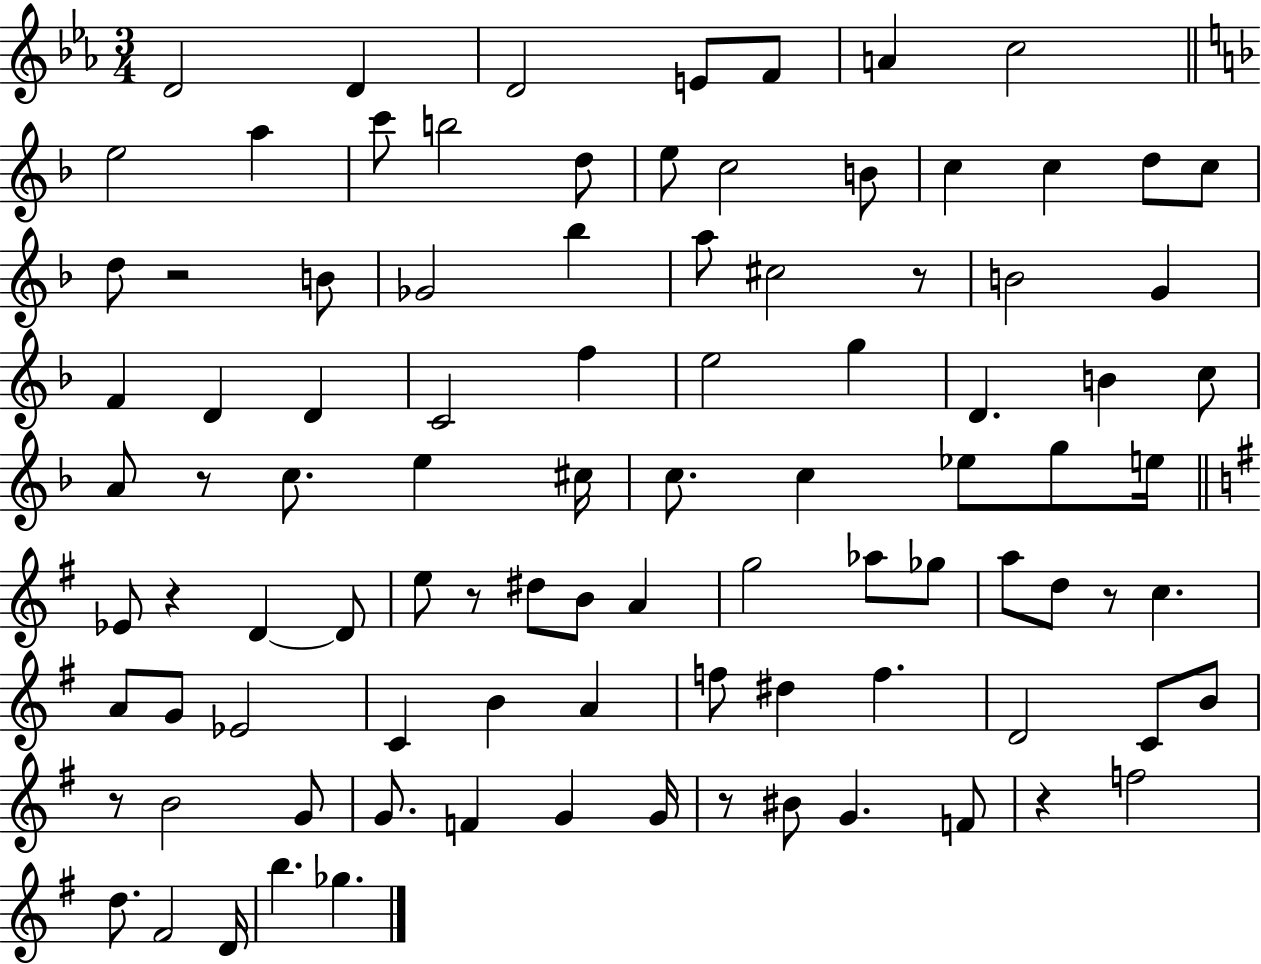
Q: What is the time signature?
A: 3/4